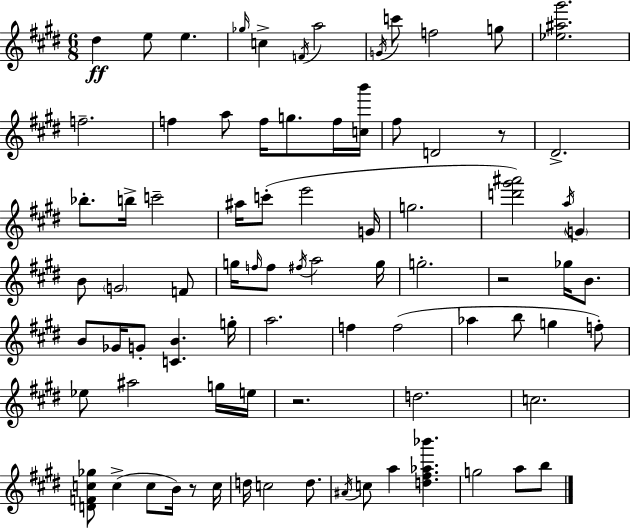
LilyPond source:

{
  \clef treble
  \numericTimeSignature
  \time 6/8
  \key e \major
  dis''4\ff e''8 e''4. | \grace { ges''16 } c''4-> \acciaccatura { f'16 } a''2 | \acciaccatura { g'16 } c'''8 f''2 g''8 | <ees'' ais'' gis'''>2. | \break f''2.-- | f''4 a''8 f''16 g''8. f''16 <c'' b'''>16 | fis''8 d'2 r8 | dis'2.-> | \break bes''8.-. b''16-> c'''2-- | ais''16 c'''8-.( e'''2 g'16 | g''2. | <d''' gis''' ais'''>2) \acciaccatura { a''16 } \parenthesize g'4 | \break b'8 \parenthesize g'2 f'8 | g''16 \grace { f''16 } f''8 \acciaccatura { fis''16 } a''2 g''16 | g''2.-. | r2 ges''16 b'8. | \break b'8 ges'16 g'8-. <c' b'>4. g''16-. | a''2. | f''4 f''2( | aes''4 b''8 g''4 f''8-.) | \break ees''8 ais''2 g''16 e''16 | r2. | d''2. | c''2. | \break <d' f' c'' ges''>8 c''4->( c''8 b'16) r8 c''16 | d''16 c''2 d''8. | \acciaccatura { ais'16 } c''8 a''4 <d'' fis'' aes'' bes'''>4. | g''2 a''8 b''8 | \break \bar "|."
}